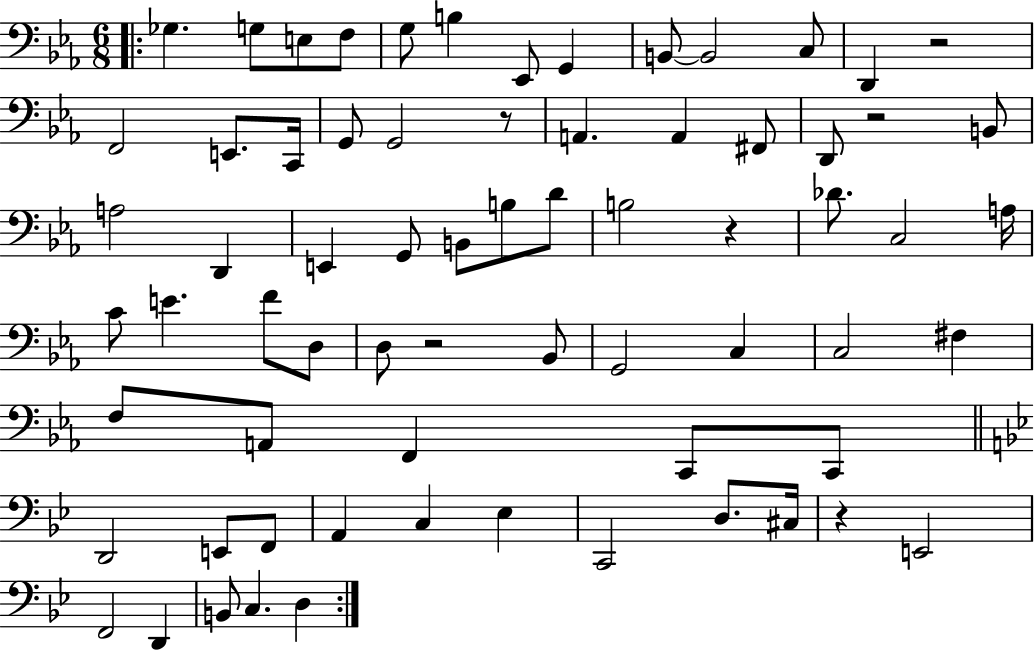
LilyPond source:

{
  \clef bass
  \numericTimeSignature
  \time 6/8
  \key ees \major
  \repeat volta 2 { \bar ".|:" ges4. g8 e8 f8 | g8 b4 ees,8 g,4 | b,8~ b,2 c8 | d,4 r2 | \break f,2 e,8. c,16 | g,8 g,2 r8 | a,4. a,4 fis,8 | d,8 r2 b,8 | \break a2 d,4 | e,4 g,8 b,8 b8 d'8 | b2 r4 | des'8. c2 a16 | \break c'8 e'4. f'8 d8 | d8 r2 bes,8 | g,2 c4 | c2 fis4 | \break f8 a,8 f,4 c,8 c,8 | \bar "||" \break \key bes \major d,2 e,8 f,8 | a,4 c4 ees4 | c,2 d8. cis16 | r4 e,2 | \break f,2 d,4 | b,8 c4. d4 | }
}